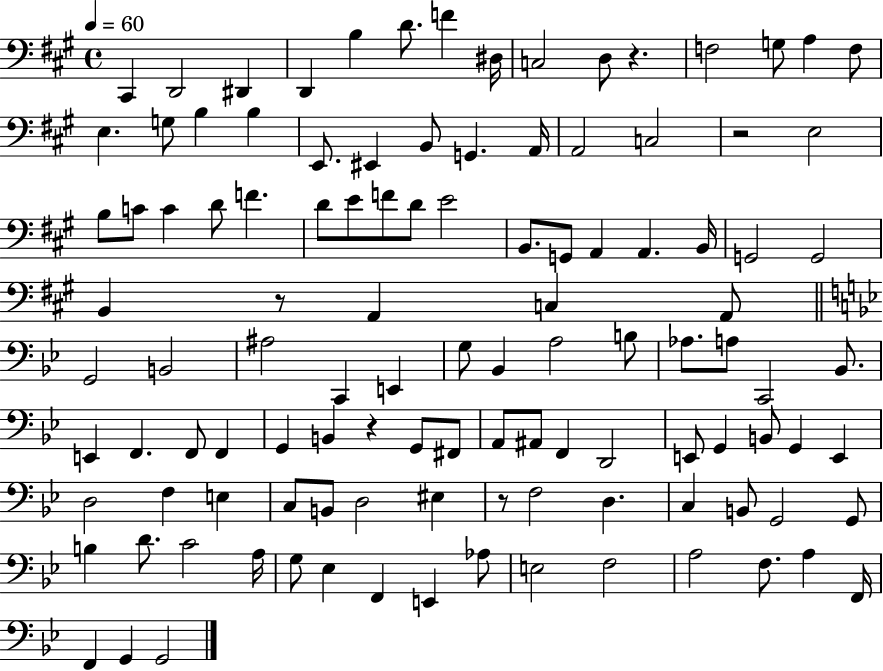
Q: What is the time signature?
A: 4/4